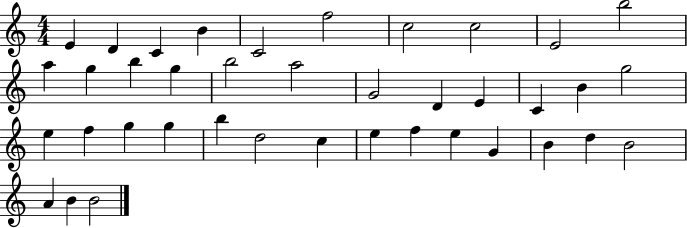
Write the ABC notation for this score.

X:1
T:
M:4/4
L:1/8
K:C
E2 D2 C2 B2 | C4 f4 | c4 c4 | E4 b4 |
a2 g2 b2 g2 | b4 a4 | G4 D2 E2 | C2 B2 g4 |
e2 f2 g2 g2 | b2 d4 c2 | e2 f2 e2 G2 | B2 d2 B4 |
A2 B2 B4 |]